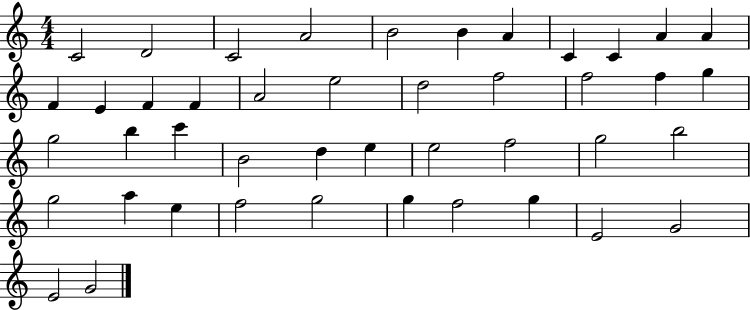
C4/h D4/h C4/h A4/h B4/h B4/q A4/q C4/q C4/q A4/q A4/q F4/q E4/q F4/q F4/q A4/h E5/h D5/h F5/h F5/h F5/q G5/q G5/h B5/q C6/q B4/h D5/q E5/q E5/h F5/h G5/h B5/h G5/h A5/q E5/q F5/h G5/h G5/q F5/h G5/q E4/h G4/h E4/h G4/h